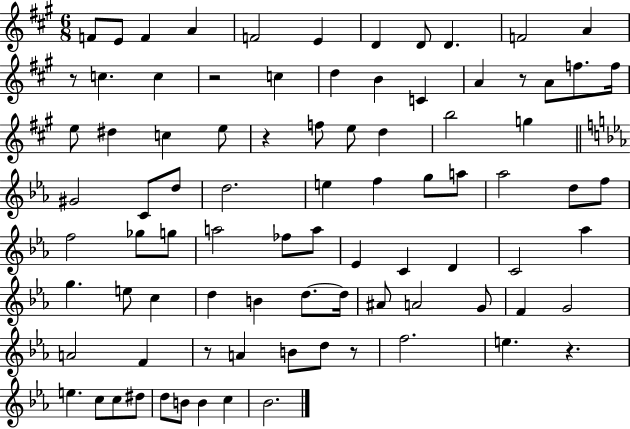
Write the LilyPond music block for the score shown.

{
  \clef treble
  \numericTimeSignature
  \time 6/8
  \key a \major
  f'8 e'8 f'4 a'4 | f'2 e'4 | d'4 d'8 d'4. | f'2 a'4 | \break r8 c''4. c''4 | r2 c''4 | d''4 b'4 c'4 | a'4 r8 a'8 f''8. f''16 | \break e''8 dis''4 c''4 e''8 | r4 f''8 e''8 d''4 | b''2 g''4 | \bar "||" \break \key ees \major gis'2 c'8 d''8 | d''2. | e''4 f''4 g''8 a''8 | aes''2 d''8 f''8 | \break f''2 ges''8 g''8 | a''2 fes''8 a''8 | ees'4 c'4 d'4 | c'2 aes''4 | \break g''4. e''8 c''4 | d''4 b'4 d''8.~ d''16 | ais'8 a'2 g'8 | f'4 g'2 | \break a'2 f'4 | r8 a'4 b'8 d''8 r8 | f''2. | e''4. r4. | \break e''4. c''8 c''8 dis''8 | d''8 b'8 b'4 c''4 | bes'2. | \bar "|."
}